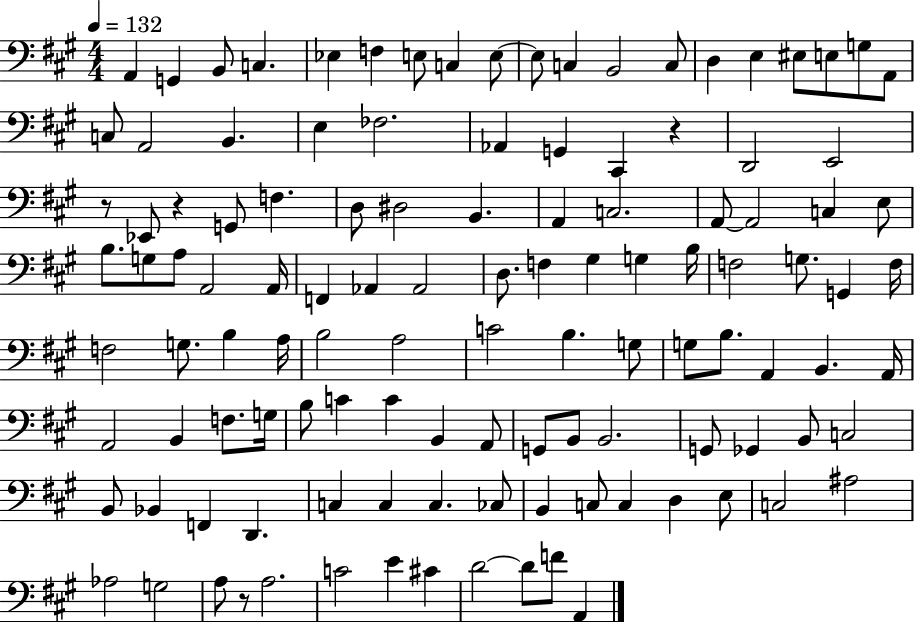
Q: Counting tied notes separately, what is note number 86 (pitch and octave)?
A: Gb2